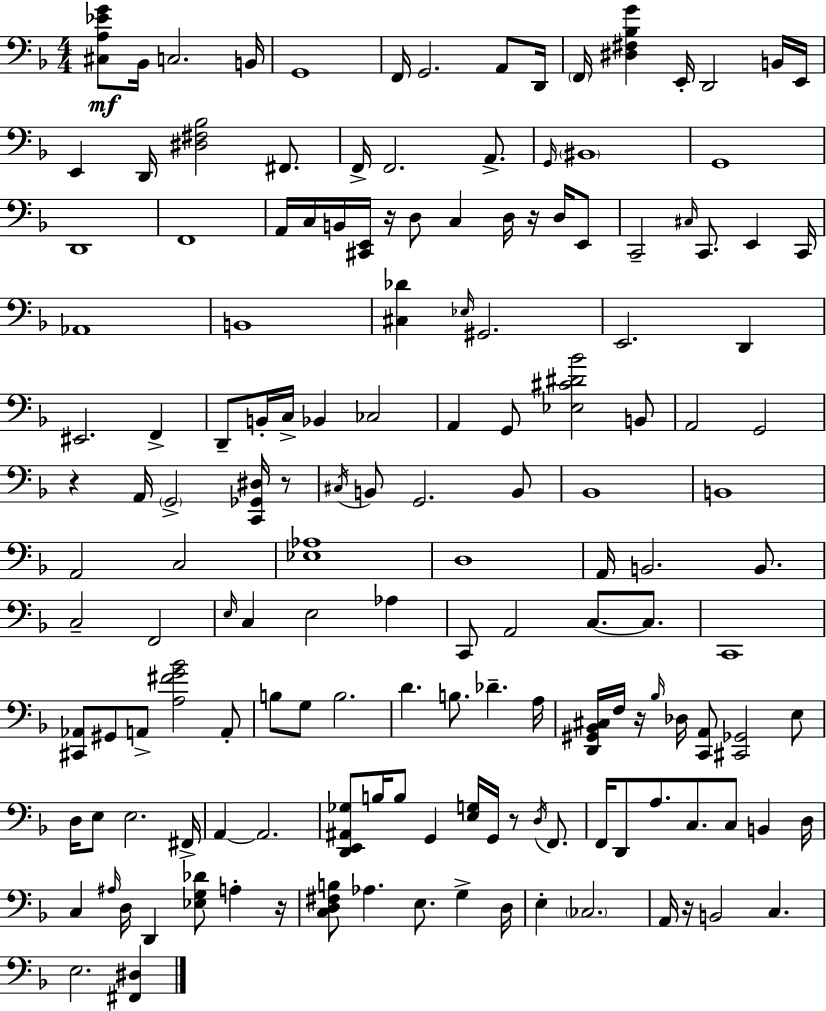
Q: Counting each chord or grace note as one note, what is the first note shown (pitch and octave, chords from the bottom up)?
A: [C#3,A3,Eb4,G4]